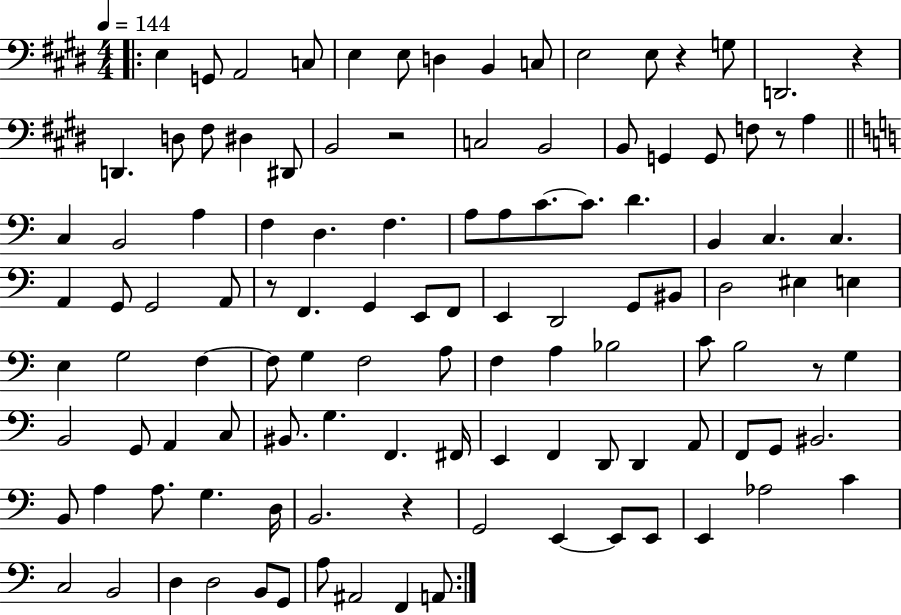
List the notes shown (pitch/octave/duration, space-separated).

E3/q G2/e A2/h C3/e E3/q E3/e D3/q B2/q C3/e E3/h E3/e R/q G3/e D2/h. R/q D2/q. D3/e F#3/e D#3/q D#2/e B2/h R/h C3/h B2/h B2/e G2/q G2/e F3/e R/e A3/q C3/q B2/h A3/q F3/q D3/q. F3/q. A3/e A3/e C4/e. C4/e. D4/q. B2/q C3/q. C3/q. A2/q G2/e G2/h A2/e R/e F2/q. G2/q E2/e F2/e E2/q D2/h G2/e B#2/e D3/h E#3/q E3/q E3/q G3/h F3/q F3/e G3/q F3/h A3/e F3/q A3/q Bb3/h C4/e B3/h R/e G3/q B2/h G2/e A2/q C3/e B#2/e. G3/q. F2/q. F#2/s E2/q F2/q D2/e D2/q A2/e F2/e G2/e B#2/h. B2/e A3/q A3/e. G3/q. D3/s B2/h. R/q G2/h E2/q E2/e E2/e E2/q Ab3/h C4/q C3/h B2/h D3/q D3/h B2/e G2/e A3/e A#2/h F2/q A2/e